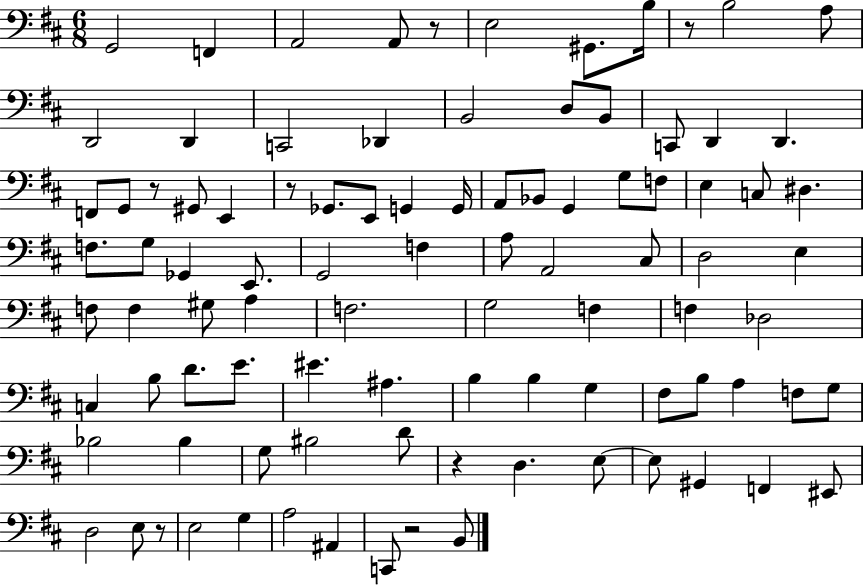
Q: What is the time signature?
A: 6/8